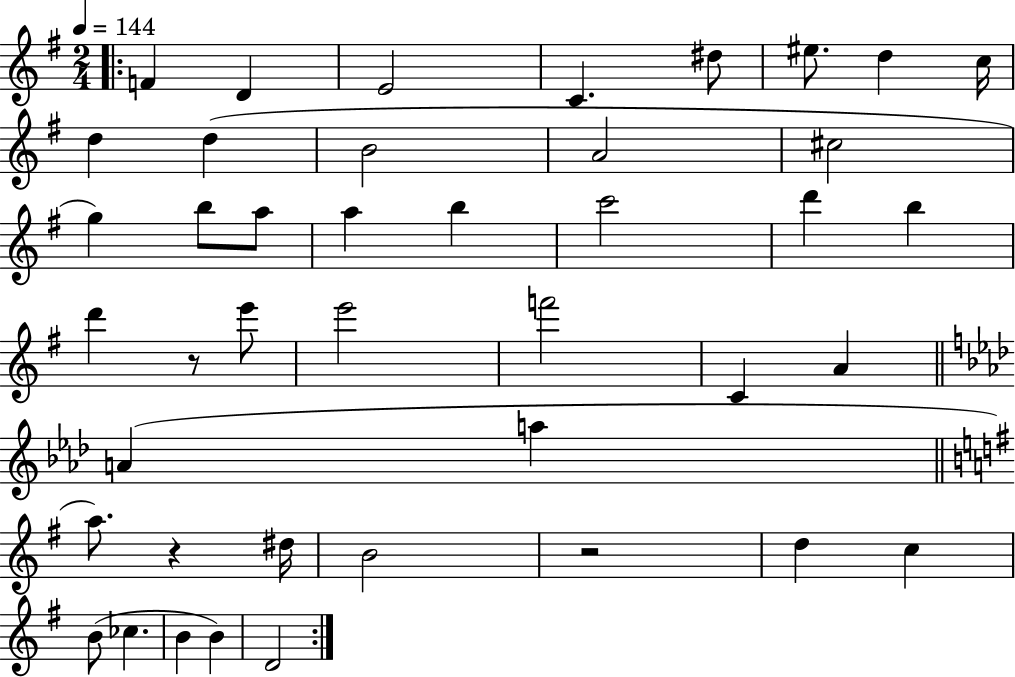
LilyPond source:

{
  \clef treble
  \numericTimeSignature
  \time 2/4
  \key g \major
  \tempo 4 = 144
  \repeat volta 2 { \bar ".|:" f'4 d'4 | e'2 | c'4. dis''8 | eis''8. d''4 c''16 | \break d''4 d''4( | b'2 | a'2 | cis''2 | \break g''4) b''8 a''8 | a''4 b''4 | c'''2 | d'''4 b''4 | \break d'''4 r8 e'''8 | e'''2 | f'''2 | c'4 a'4 | \break \bar "||" \break \key f \minor a'4( a''4 | \bar "||" \break \key e \minor a''8.) r4 dis''16 | b'2 | r2 | d''4 c''4 | \break b'8( ces''4. | b'4 b'4) | d'2 | }
}